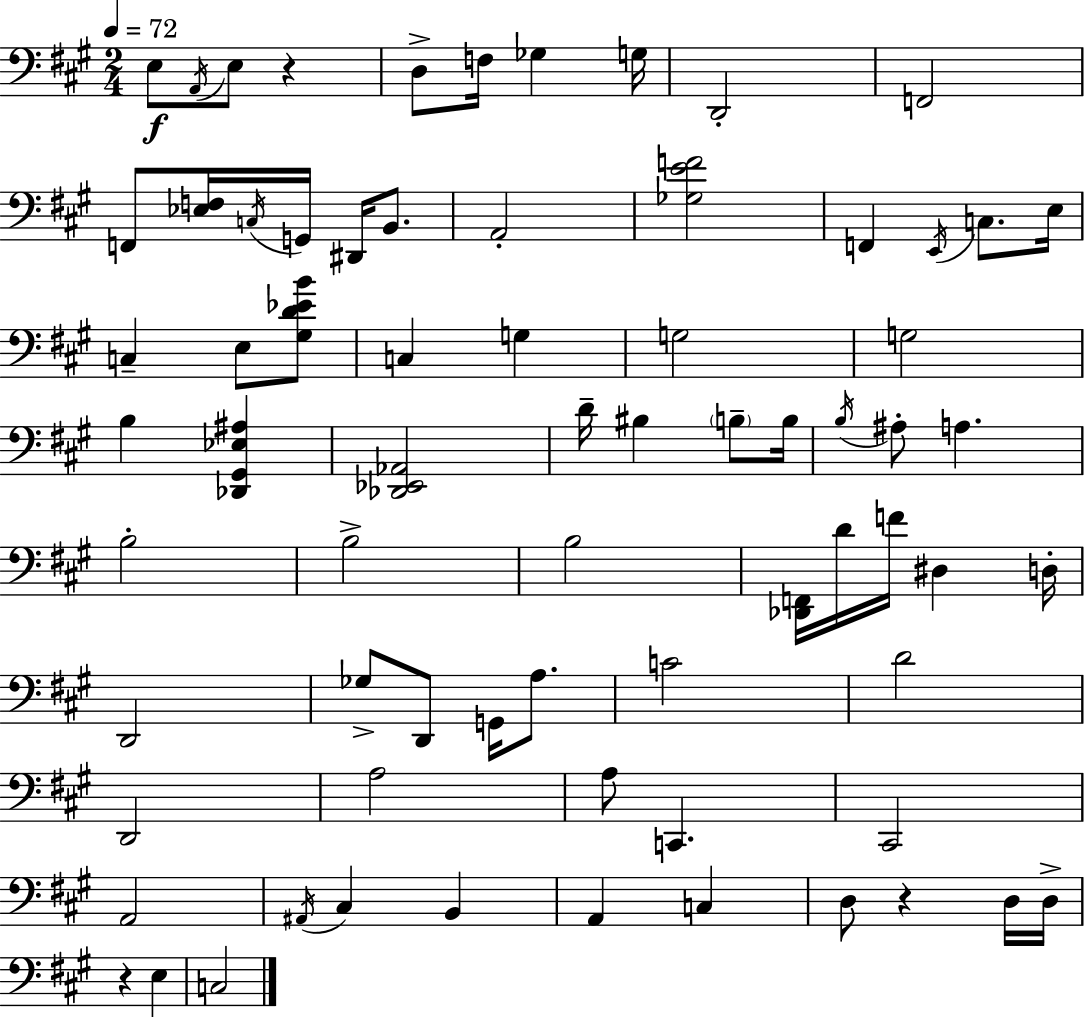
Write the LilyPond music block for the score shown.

{
  \clef bass
  \numericTimeSignature
  \time 2/4
  \key a \major
  \tempo 4 = 72
  e8\f \acciaccatura { a,16 } e8 r4 | d8-> f16 ges4 g16 | d,2-. | f,2 | \break f,8 <ees f>16 \acciaccatura { c16 } g,16 dis,16 b,8. | a,2-. | <ges e' f'>2 | f,4 \acciaccatura { e,16 } c8. e16 | \break c4-- e8 <gis d' ees' b'>8 | c4 g4 | g2 | g2 | \break b4 <des, gis, ees ais>4 | <des, ees, aes,>2 | d'16-- bis4 \parenthesize b8-- b16 | \acciaccatura { b16 } ais8-. a4. | \break b2-. | b2-> | b2 | <des, f,>16 d'16 f'16 dis4 d16-. | \break d,2 | ges8-> d,8 g,16 a8. | c'2 | d'2 | \break d,2 | a2 | a8 c,4. | cis,2 | \break a,2 | \acciaccatura { ais,16 } cis4 b,4 | a,4 c4 | d8 r4 d16 d16-> | \break r4 e4 | c2 | \bar "|."
}